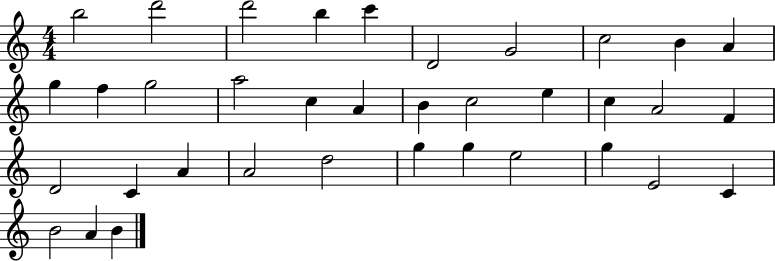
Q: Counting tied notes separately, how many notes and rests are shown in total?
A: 36